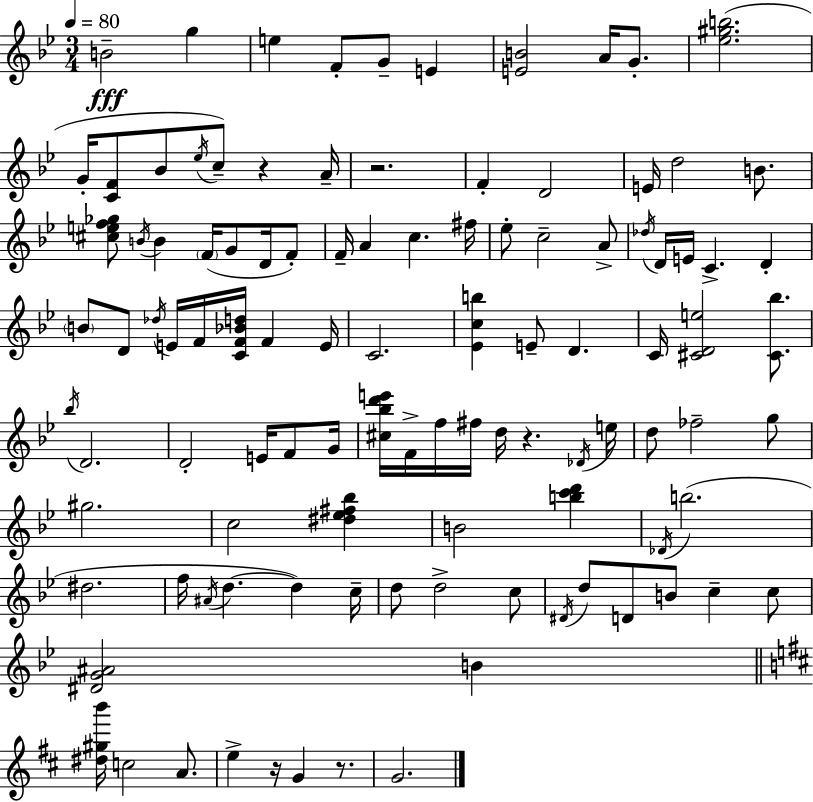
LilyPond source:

{
  \clef treble
  \numericTimeSignature
  \time 3/4
  \key bes \major
  \tempo 4 = 80
  b'2--\fff g''4 | e''4 f'8-. g'8-- e'4 | <e' b'>2 a'16 g'8.-. | <ees'' gis'' b''>2.( | \break g'16-. <c' f'>8 bes'8 \acciaccatura { ees''16 } c''8--) r4 a'16-- | r2. | f'4-. d'2 | e'16 d''2 b'8. | \break <cis'' e'' f'' ges''>8 \acciaccatura { b'16 } b'4 \parenthesize f'16( g'8 d'16 f'8-.) | f'16-- a'4 c''4. fis''16 | ees''8-. c''2-- a'8-> | \acciaccatura { des''16 } d'16 e'16 c'4.-> d'4-. | \break \parenthesize b'8 d'8 \acciaccatura { des''16 } e'16 f'16 <c' f' bes' d''>16 f'4 e'16 | c'2. | <ees' c'' b''>4 e'8-- d'4. | c'16 <cis' d' e''>2 <cis' bes''>8. | \break \acciaccatura { bes''16 } d'2. | d'2-. e'16 f'8 g'16 | <cis'' bes'' d''' e'''>16 f'16-> f''16 fis''16 d''16 r4. \acciaccatura { des'16 } e''16 | d''8 fes''2-- g''8 | \break gis''2. | c''2 <dis'' ees'' fis'' bes''>4 | b'2 <b'' c''' d'''>4 | \acciaccatura { des'16 } b''2.( | \break dis''2. | f''16 \acciaccatura { ais'16 } d''4.~ d''4) c''16-- | d''8 d''2-> c''8 | \acciaccatura { dis'16 } d''8 d'8 b'8 c''4-- c''8 | \break <dis' g' ais'>2 b'4 | \bar "||" \break \key b \minor <dis'' gis'' b'''>16 c''2 a'8. | e''4-> r16 g'4 r8. | g'2. | \bar "|."
}